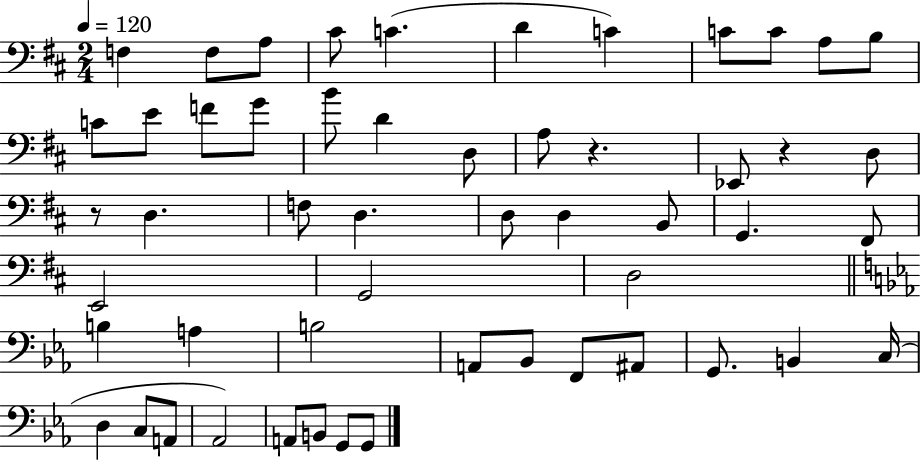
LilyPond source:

{
  \clef bass
  \numericTimeSignature
  \time 2/4
  \key d \major
  \tempo 4 = 120
  f4 f8 a8 | cis'8 c'4.( | d'4 c'4) | c'8 c'8 a8 b8 | \break c'8 e'8 f'8 g'8 | b'8 d'4 d8 | a8 r4. | ees,8 r4 d8 | \break r8 d4. | f8 d4. | d8 d4 b,8 | g,4. fis,8 | \break e,2 | g,2 | d2 | \bar "||" \break \key ees \major b4 a4 | b2 | a,8 bes,8 f,8 ais,8 | g,8. b,4 c16( | \break d4 c8 a,8 | aes,2) | a,8 b,8 g,8 g,8 | \bar "|."
}